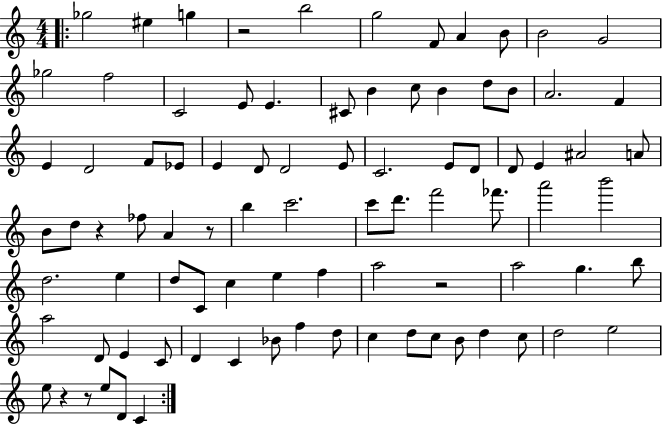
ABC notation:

X:1
T:
M:4/4
L:1/8
K:C
|: _g4 ^e2 =g2 | z4 b4 | g4 F A2 B | B4 G4 |
_g4 f4 | C4 E E3 | ^C B2 =c B2 d B | A6 F2 |
E2 D4 F _E | E2 D D4 E | C6 E D | D E2 ^A4 =A |
B d z2 _f A2 z | b2 c'6 | c' d'3/2 f'4 _f'3/2 | a'4 b'4 |
d6 e2 | d C c2 e2 f2 | a4 z4 | a4 g3 b |
a4 D E2 C | D2 C2 _B f2 d | c2 d c B d2 c | d4 e4 |
e z2 z e D C2 :|